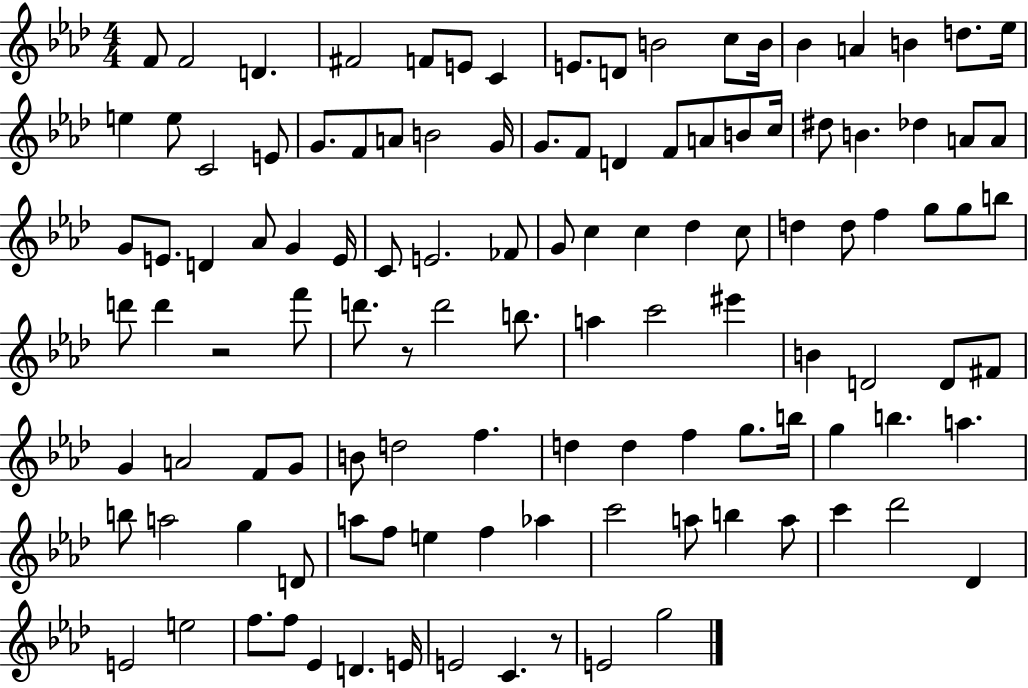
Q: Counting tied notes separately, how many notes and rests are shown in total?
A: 116